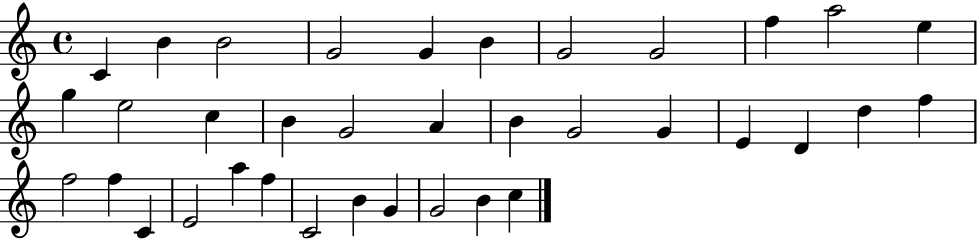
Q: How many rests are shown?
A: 0